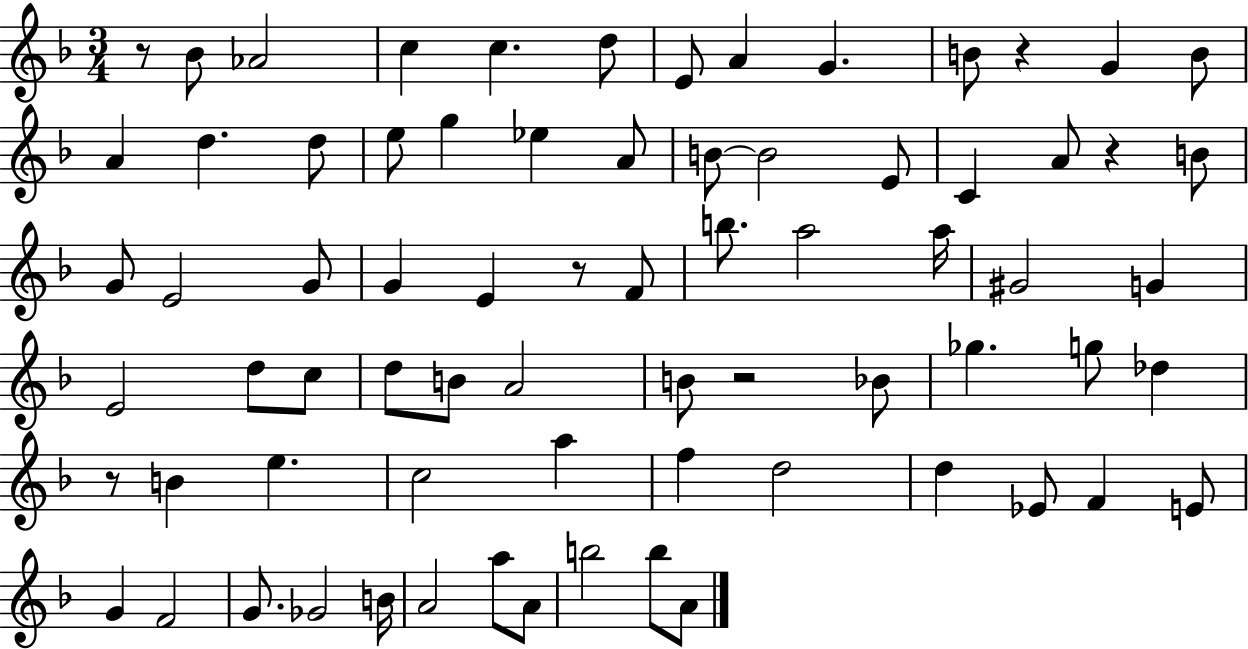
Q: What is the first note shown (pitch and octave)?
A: Bb4